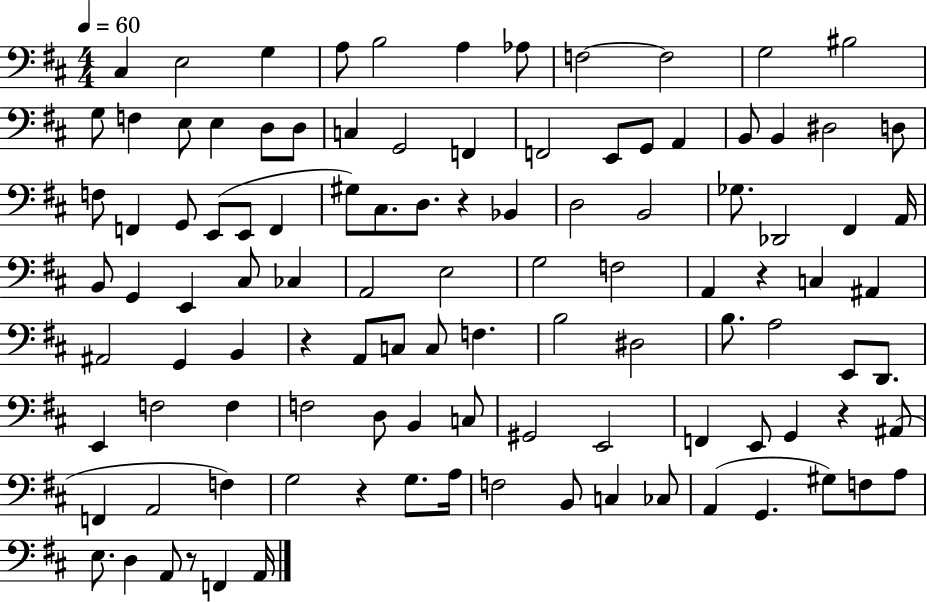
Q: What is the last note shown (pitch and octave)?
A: A2